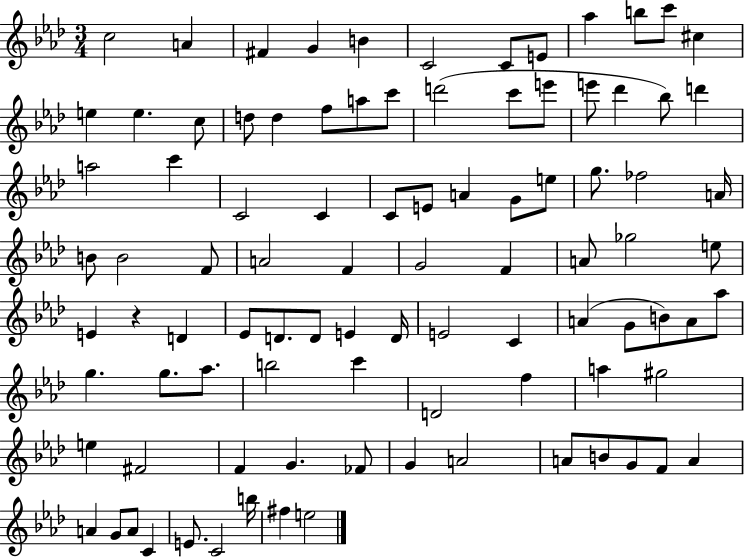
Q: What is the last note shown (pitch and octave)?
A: E5